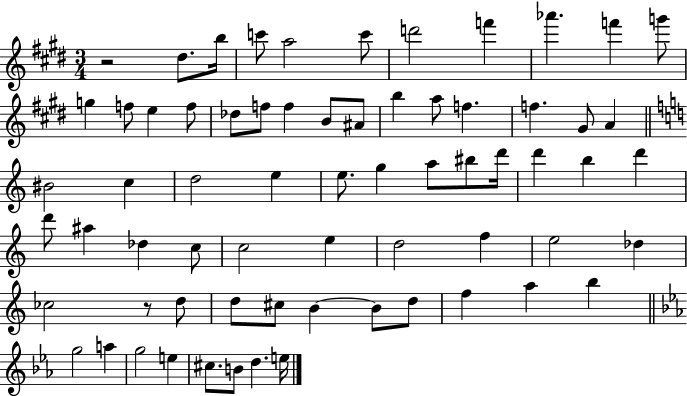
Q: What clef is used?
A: treble